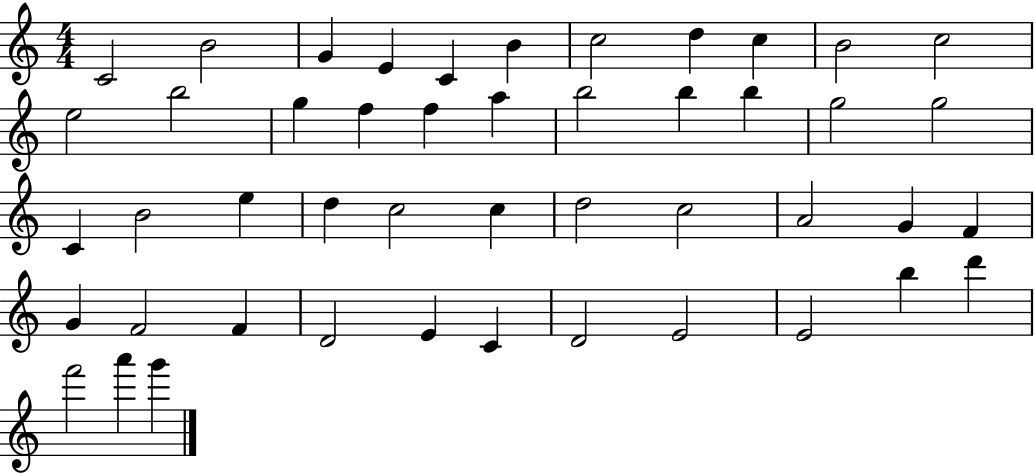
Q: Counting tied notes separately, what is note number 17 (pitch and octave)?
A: A5